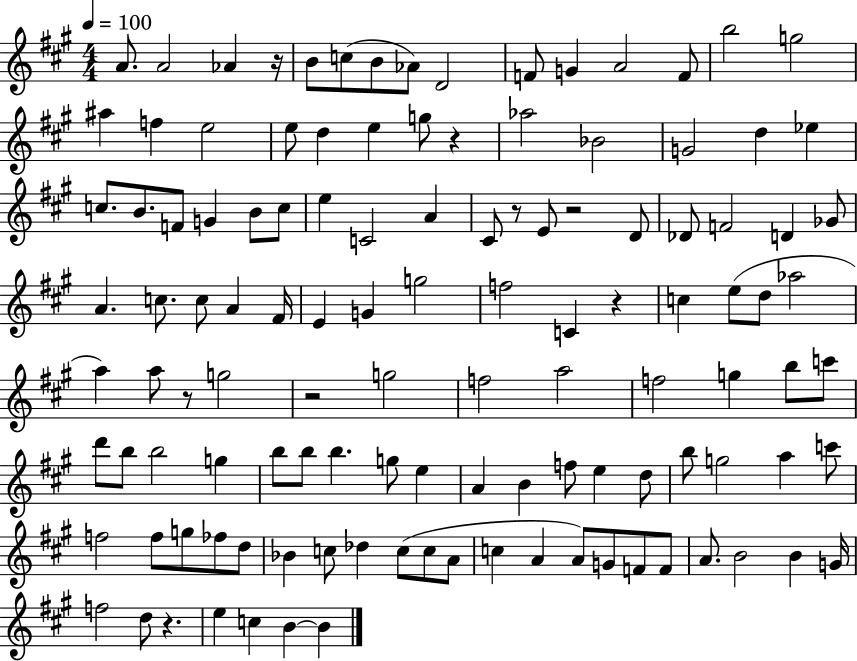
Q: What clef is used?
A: treble